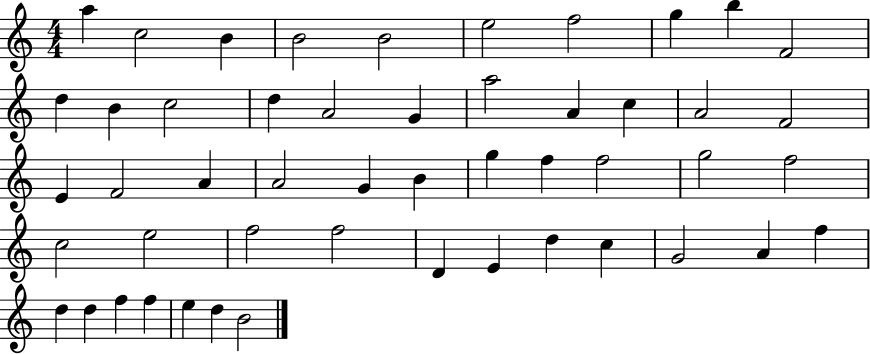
{
  \clef treble
  \numericTimeSignature
  \time 4/4
  \key c \major
  a''4 c''2 b'4 | b'2 b'2 | e''2 f''2 | g''4 b''4 f'2 | \break d''4 b'4 c''2 | d''4 a'2 g'4 | a''2 a'4 c''4 | a'2 f'2 | \break e'4 f'2 a'4 | a'2 g'4 b'4 | g''4 f''4 f''2 | g''2 f''2 | \break c''2 e''2 | f''2 f''2 | d'4 e'4 d''4 c''4 | g'2 a'4 f''4 | \break d''4 d''4 f''4 f''4 | e''4 d''4 b'2 | \bar "|."
}